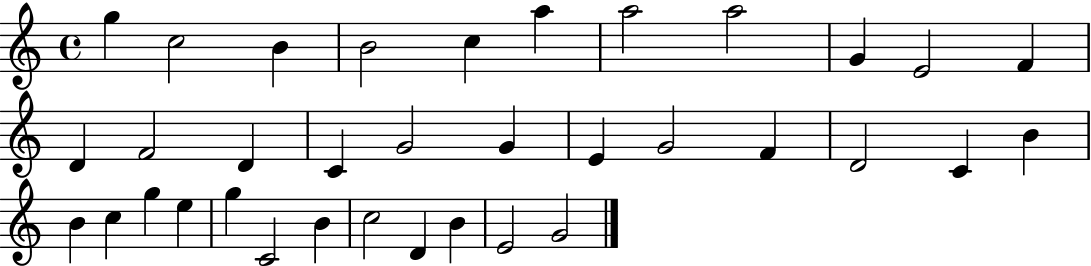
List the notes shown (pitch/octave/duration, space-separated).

G5/q C5/h B4/q B4/h C5/q A5/q A5/h A5/h G4/q E4/h F4/q D4/q F4/h D4/q C4/q G4/h G4/q E4/q G4/h F4/q D4/h C4/q B4/q B4/q C5/q G5/q E5/q G5/q C4/h B4/q C5/h D4/q B4/q E4/h G4/h